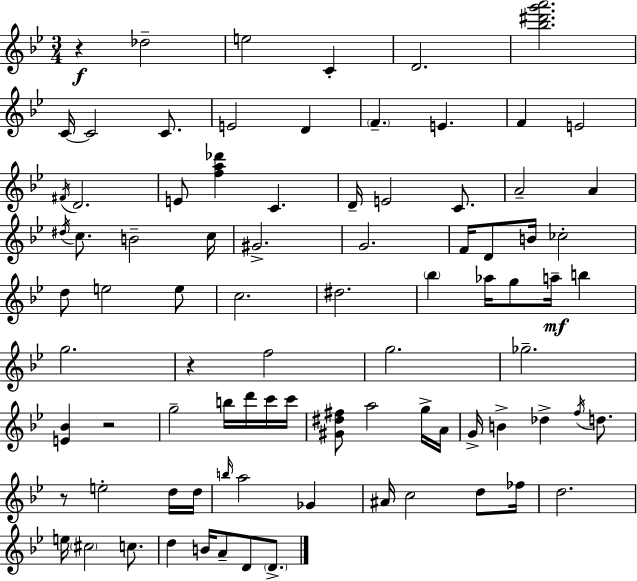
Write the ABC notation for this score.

X:1
T:
M:3/4
L:1/8
K:Gm
!f!z2 !tenuto!_d4 | =e4 .C2 | D6 | [b^d'g'a']6 |
C/2- C4 C3/2 | =E4 D2 | !tenuto!F3 =E3 | F2 =E4 |
{/^F/2} D6 | =E [fa_d']2 C3 | !tenuto!D/2 =E4 C3/2 | !tenuto!A4 A2 |
{/^d/2} c3/2 !tenuto!=B4 c/2 | !accent!^G6 | G6 | F/2 D =B/2 ._c4 |
d =e4 =e | c6 | ^d6 | b2 _a/2 g !mf!!tenuto!=a/2 =b2 |
g6 | z2 f4 | g6 | !tenuto!_g6 |
[=EB]2 z4 | !tenuto!g4 =b/2 d'/2 c'/2 c'/2 | [^G^d^f] a4 !accent!=g/2 A/2 | !accent!G/2 !accent!=B2 !accent!_d2 {/f/2} =d3/2 |
z .=e4 d/2 d/2 | {=b/2} a4 _G2 | ^A/2 c4 d _f/2 | d6 |
=e/2 ^c4 =c3/2 | d2 =B/2 !tenuto!A D !accent!D3/2 |]